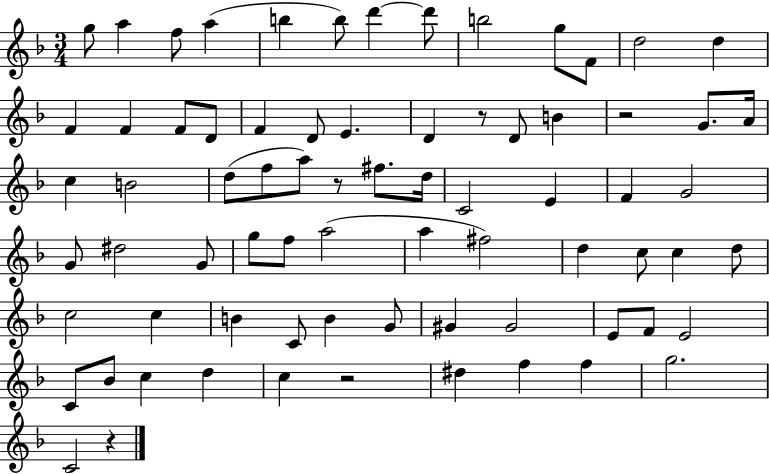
{
  \clef treble
  \numericTimeSignature
  \time 3/4
  \key f \major
  g''8 a''4 f''8 a''4( | b''4 b''8) d'''4~ d'''8 | b''2 g''8 f'8 | d''2 d''4 | \break f'4 f'4 f'8 d'8 | f'4 d'8 e'4. | d'4 r8 d'8 b'4 | r2 g'8. a'16 | \break c''4 b'2 | d''8( f''8 a''8) r8 fis''8. d''16 | c'2 e'4 | f'4 g'2 | \break g'8 dis''2 g'8 | g''8 f''8 a''2( | a''4 fis''2) | d''4 c''8 c''4 d''8 | \break c''2 c''4 | b'4 c'8 b'4 g'8 | gis'4 gis'2 | e'8 f'8 e'2 | \break c'8 bes'8 c''4 d''4 | c''4 r2 | dis''4 f''4 f''4 | g''2. | \break c'2 r4 | \bar "|."
}